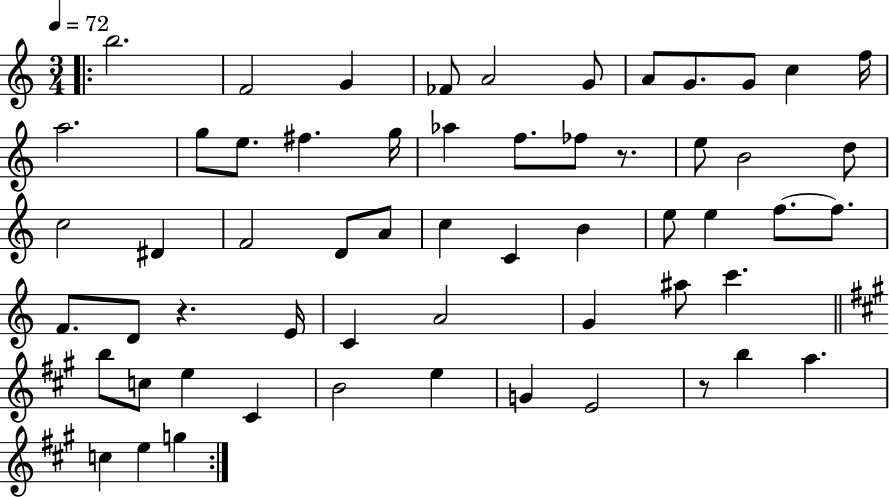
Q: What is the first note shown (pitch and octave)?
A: B5